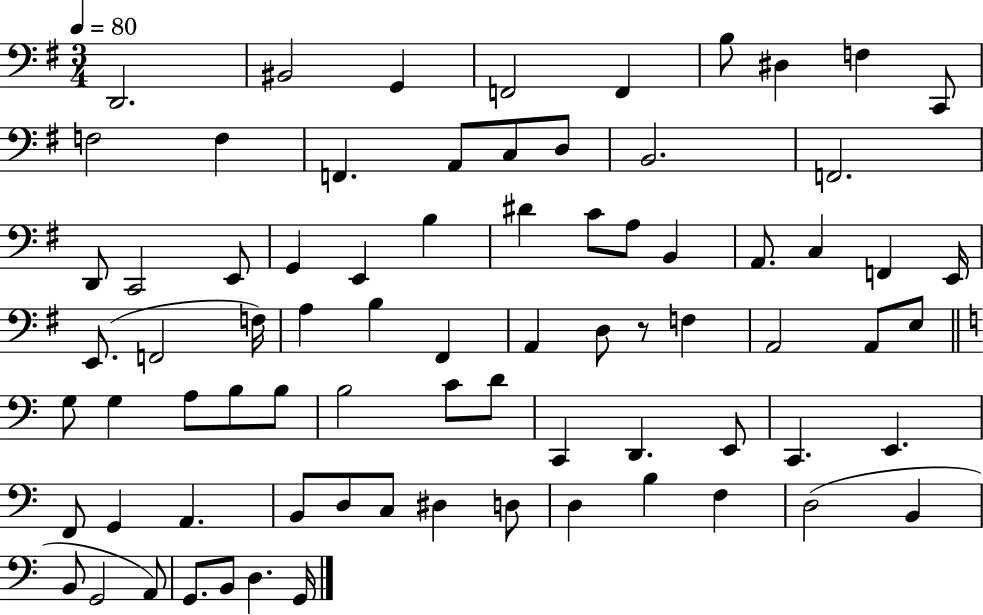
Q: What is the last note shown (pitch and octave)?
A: G2